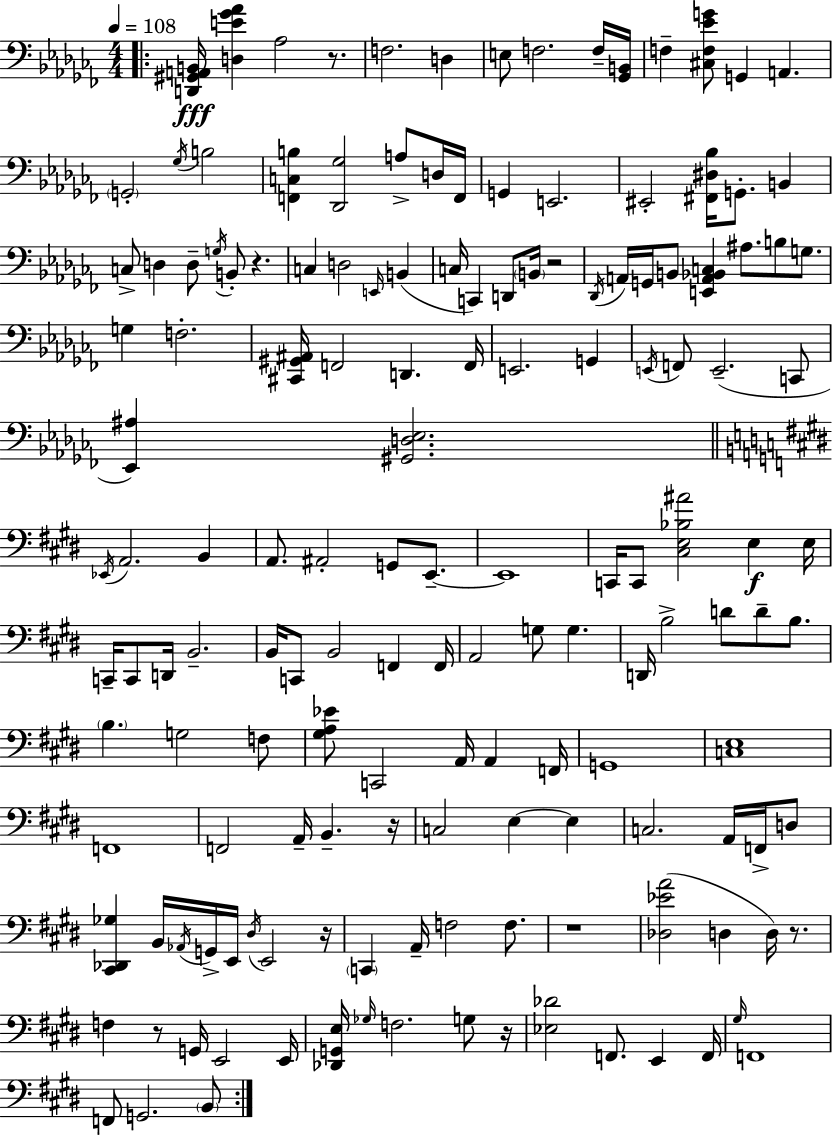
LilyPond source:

{
  \clef bass
  \numericTimeSignature
  \time 4/4
  \key aes \minor
  \tempo 4 = 108
  \repeat volta 2 { \bar ".|:" <d, gis, a, b,>16\fff <d e' ges' aes'>4 aes2 r8. | f2. d4 | e8 f2. f16-- <ges, b,>16 | f4-- <cis f ees' g'>8 g,4 a,4. | \break \parenthesize g,2-. \acciaccatura { ges16 } b2 | <f, c b>4 <des, ges>2 a8-> d16 f,16 | g,4 e,2. | eis,2-. <fis, dis bes>16 g,8.-. b,4 | \break c8-> d4 d8-- \acciaccatura { g16 } b,8-. r4. | c4 d2 \grace { e,16 } b,4( | c16 c,4) d,8 \parenthesize b,16 r2 | \acciaccatura { des,16 } a,16 g,16 b,8 <e, a, bes, c>4 ais8. b8 g8. | \break g4 f2.-. | <cis, gis, ais,>16 f,2 d,4. f,16 | e,2. g,4 | \acciaccatura { e,16 } f,8 e,2.--( c,8 | \break <ees, ais>4) <gis, d ees>2. | \bar "||" \break \key e \major \acciaccatura { ees,16 } a,2. b,4 | a,8. ais,2-. g,8 e,8.--~ | e,1 | c,16 c,8 <cis e bes ais'>2 e4\f e16 | \break c,16-- c,8 d,16 b,2.-- | b,16 c,8 b,2 f,4 f,16 | a,2 g8 g4. | d,16 b2-> d'8 d'8-- b8. | \break \parenthesize b4. g2 f8 | <gis a ees'>8 c,2 a,16 a,4 f,16 | g,1 | <c e>1 | \break f,1 | f,2 a,16-- b,4.-- r16 | c2 e4~ e4 | c2. a,16 f,16-> d8 | \break <cis, des, ges>4 b,16 \acciaccatura { aes,16 } g,16-> e,16 \acciaccatura { dis16 } e,2 r16 | \parenthesize c,4 a,16-- f2 f8. | r1 | <des ees' a'>2( d4 d16) r8. | \break f4 r8 g,16 e,2 e,16 | <des, g, e>16 \grace { ges16 } f2. g8 r16 | <ees des'>2 f,8. e,4 f,16 | \grace { gis16 } f,1 | \break f,8 g,2. \parenthesize b,8 | }
}